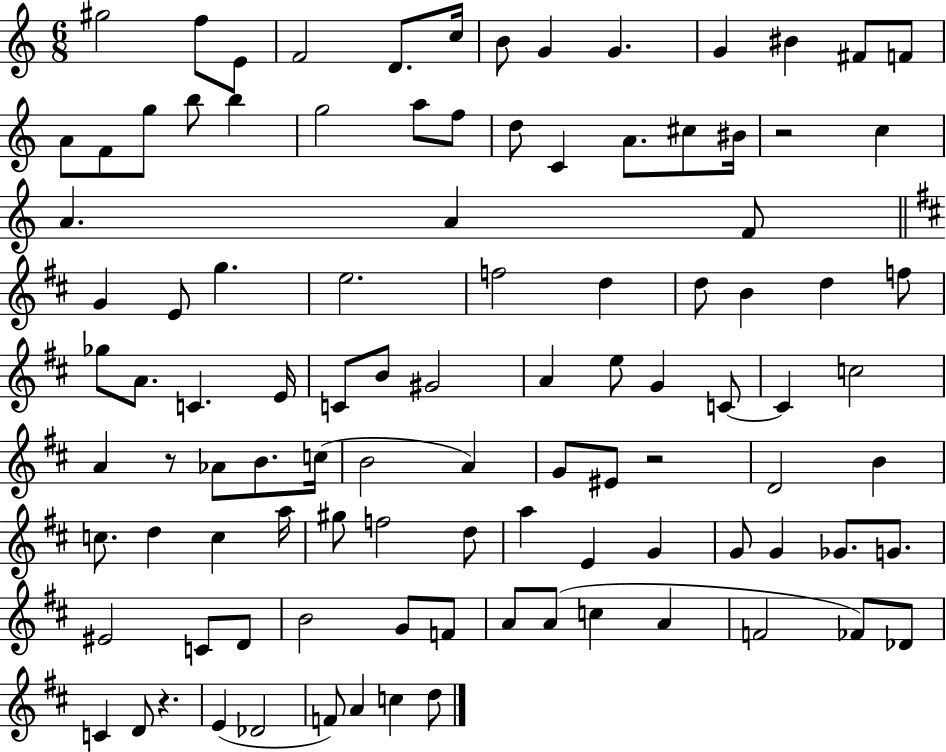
X:1
T:
M:6/8
L:1/8
K:C
^g4 f E | F4 D3/2 c/2 | B G2 G3 | G2 ^B2 ^F =F |
A F g b b2 | g4 a f | d C2 A3/2 ^c ^B/2 | z4 c2 |
A3 A2 F ||
K:D
G2 E g3 | e6 | =f4 d2 | d B2 d2 =f |
_g A3/2 =C3 E/2 | =C B ^G4 | A2 e G2 =C- | =C2 =c4 |
A2 z _A B3/2 (=c/2 | B4 A2) | G ^E z4 | D4 B2 |
=c3/2 d2 =c2 a/2 | ^g =f4 d | a2 E2 G2 | G G2 _G3/2 =G3/2 |
^E4 =C D | B4 G =F | A (A =c2 A2 | =F4 _F) _D |
=C2 D z3 | (E2 _D4 | =F) A2 =c2 d |]